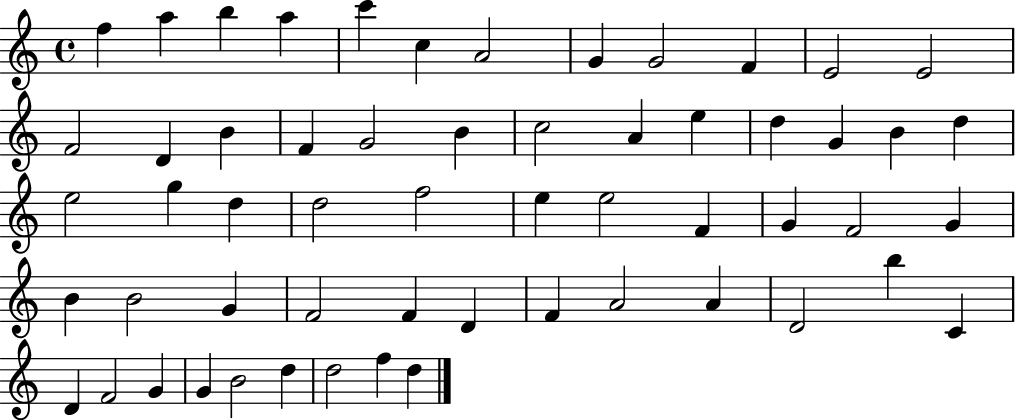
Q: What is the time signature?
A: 4/4